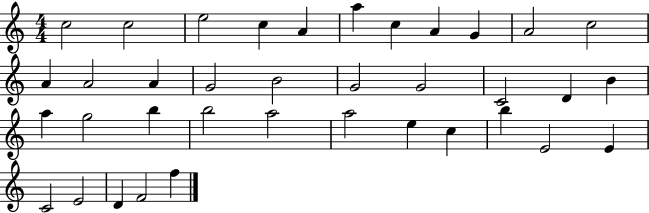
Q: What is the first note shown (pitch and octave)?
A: C5